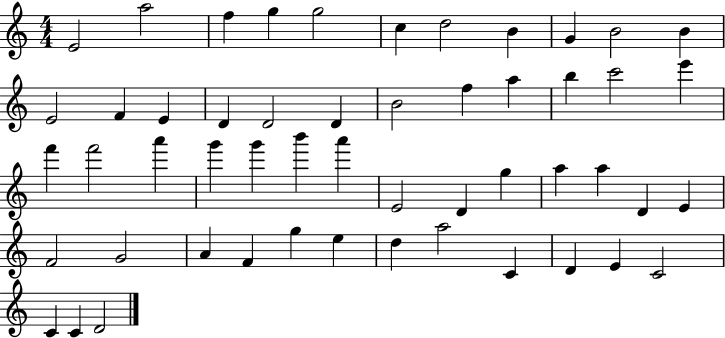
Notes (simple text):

E4/h A5/h F5/q G5/q G5/h C5/q D5/h B4/q G4/q B4/h B4/q E4/h F4/q E4/q D4/q D4/h D4/q B4/h F5/q A5/q B5/q C6/h E6/q F6/q F6/h A6/q G6/q G6/q B6/q A6/q E4/h D4/q G5/q A5/q A5/q D4/q E4/q F4/h G4/h A4/q F4/q G5/q E5/q D5/q A5/h C4/q D4/q E4/q C4/h C4/q C4/q D4/h